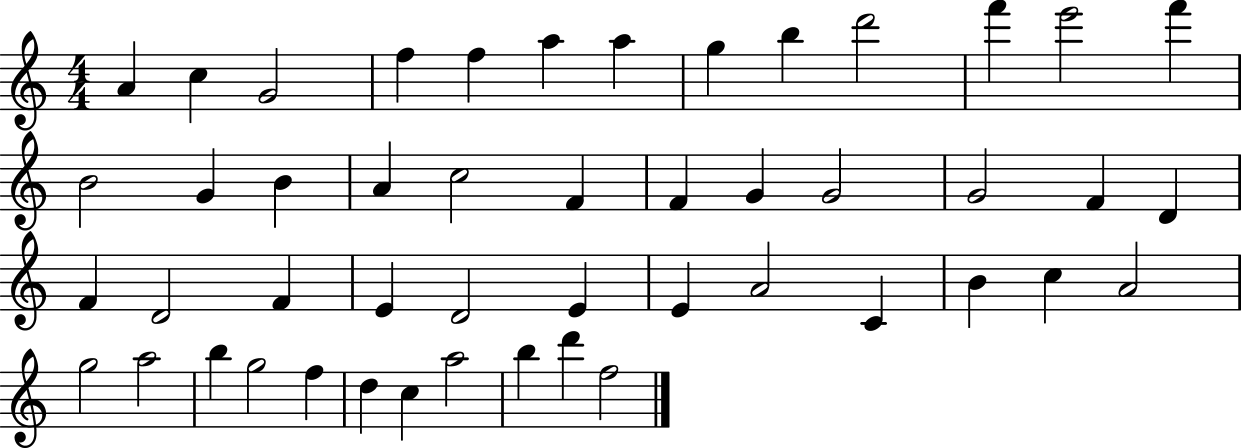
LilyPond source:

{
  \clef treble
  \numericTimeSignature
  \time 4/4
  \key c \major
  a'4 c''4 g'2 | f''4 f''4 a''4 a''4 | g''4 b''4 d'''2 | f'''4 e'''2 f'''4 | \break b'2 g'4 b'4 | a'4 c''2 f'4 | f'4 g'4 g'2 | g'2 f'4 d'4 | \break f'4 d'2 f'4 | e'4 d'2 e'4 | e'4 a'2 c'4 | b'4 c''4 a'2 | \break g''2 a''2 | b''4 g''2 f''4 | d''4 c''4 a''2 | b''4 d'''4 f''2 | \break \bar "|."
}